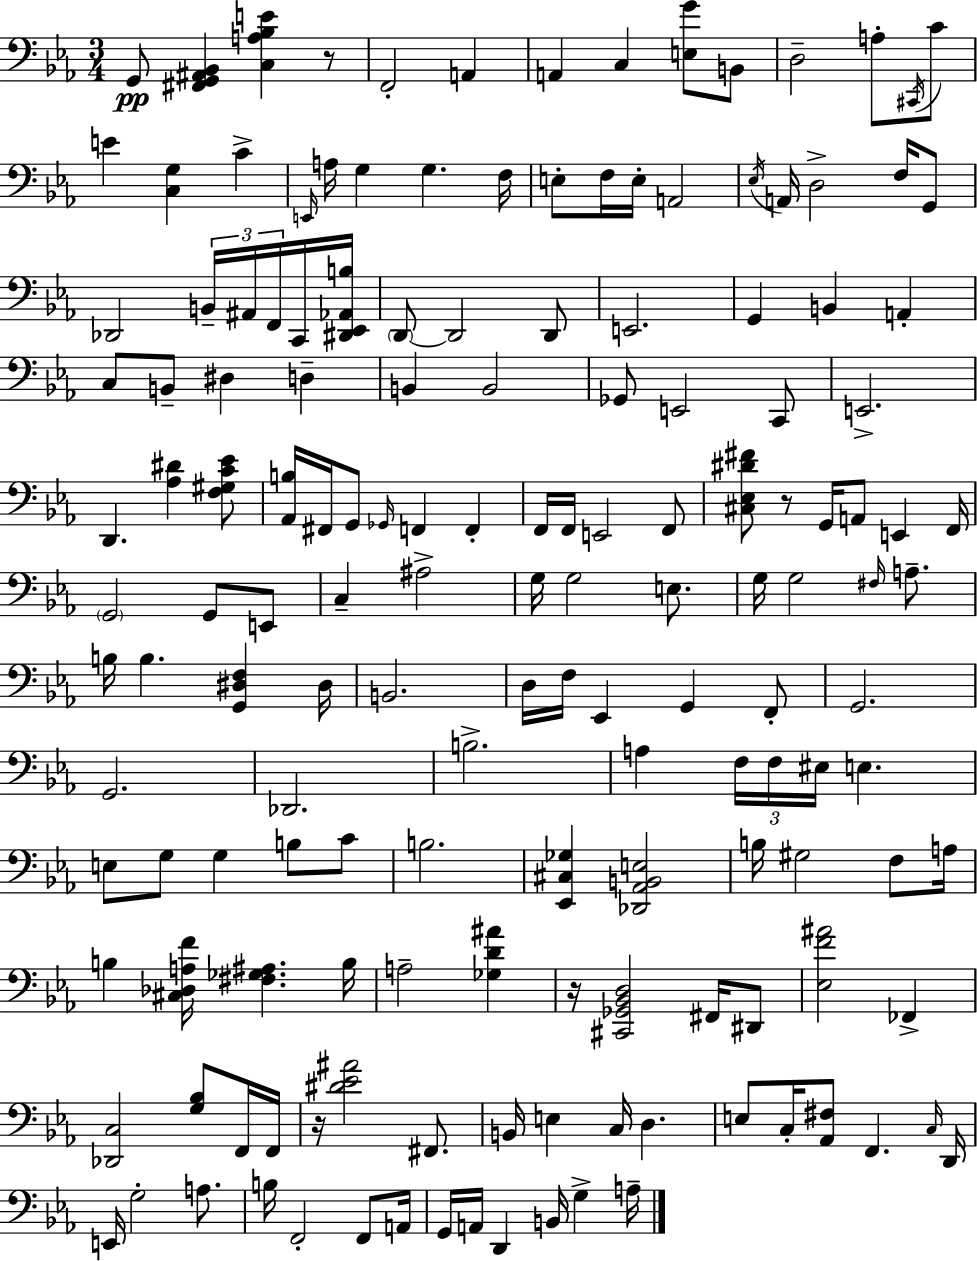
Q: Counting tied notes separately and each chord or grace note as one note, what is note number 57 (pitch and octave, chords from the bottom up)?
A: [Ab2,B3]